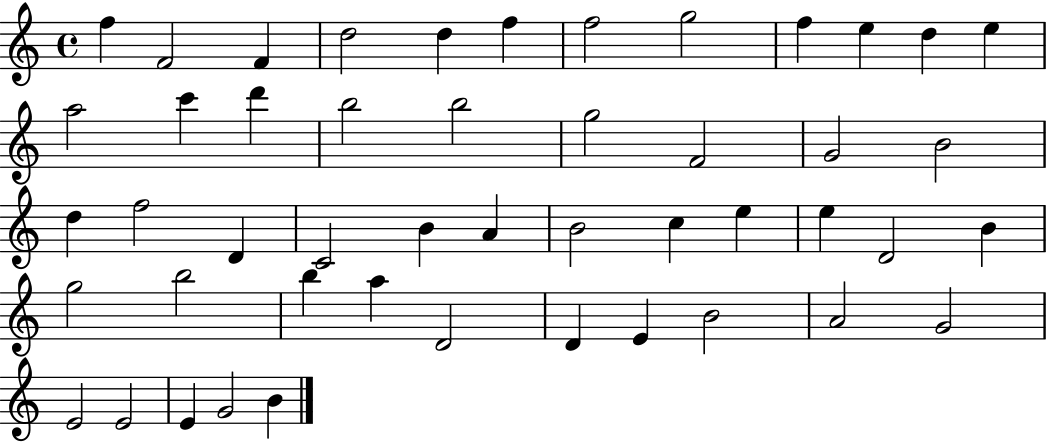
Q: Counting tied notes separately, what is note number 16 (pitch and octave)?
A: B5